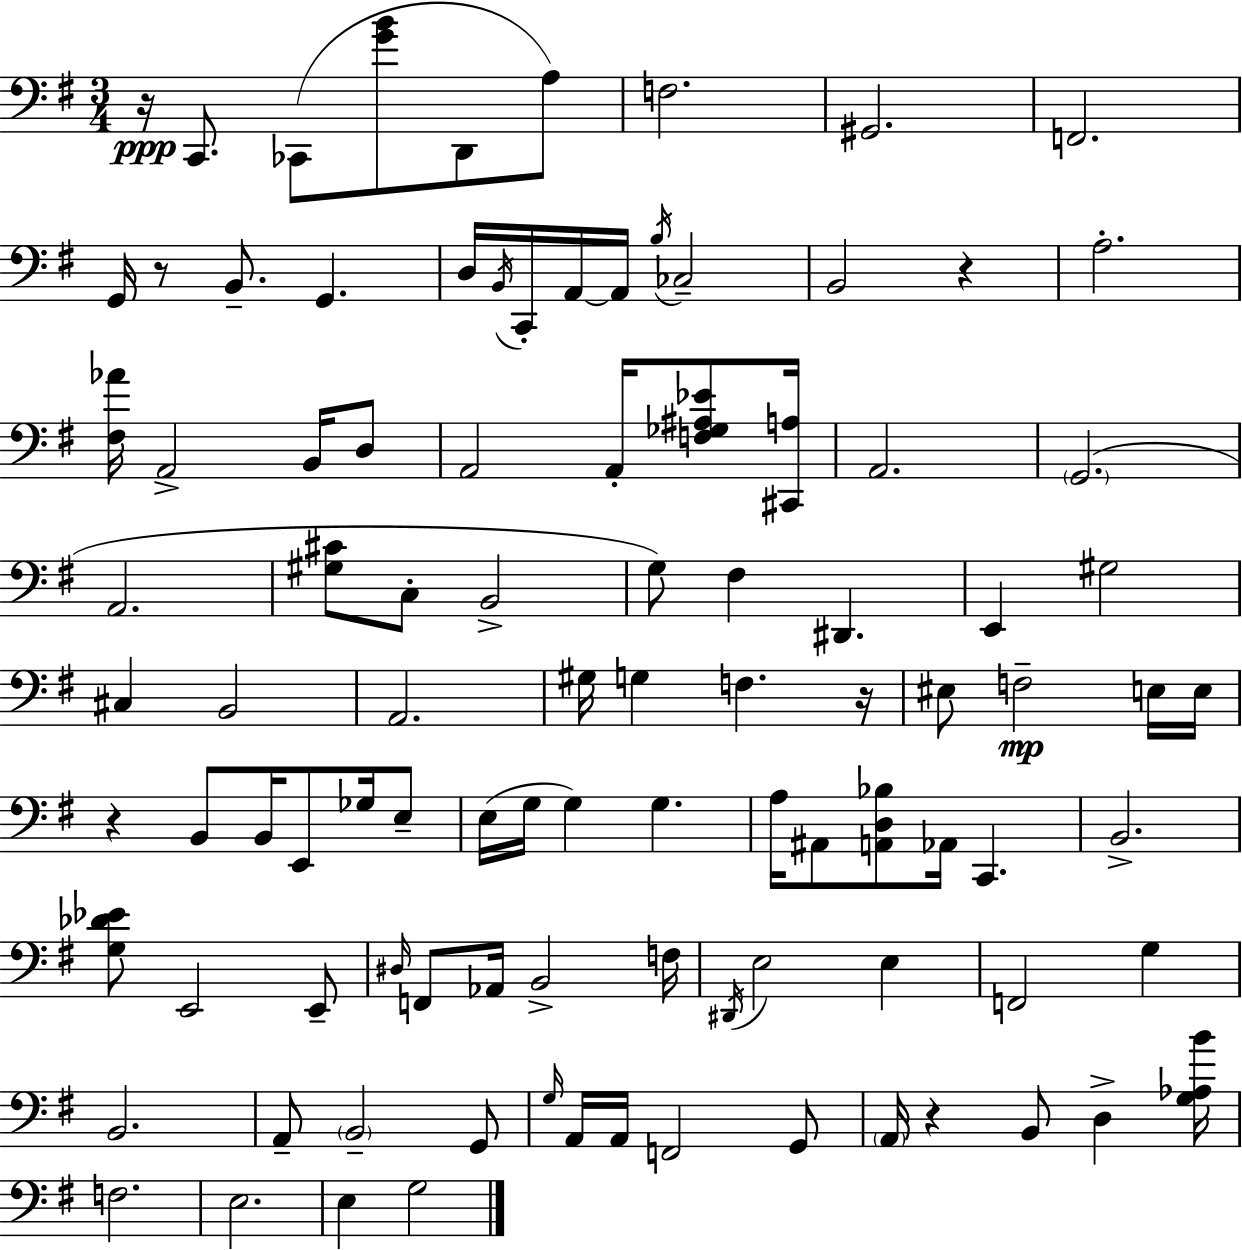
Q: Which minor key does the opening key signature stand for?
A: E minor